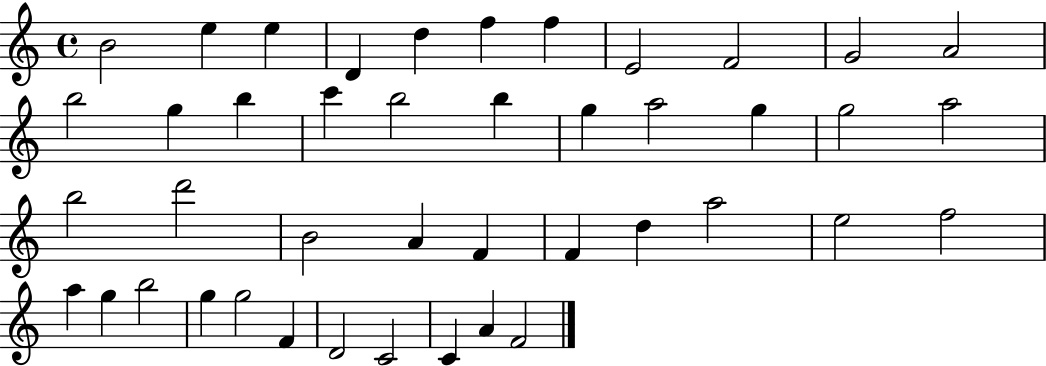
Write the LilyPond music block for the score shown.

{
  \clef treble
  \time 4/4
  \defaultTimeSignature
  \key c \major
  b'2 e''4 e''4 | d'4 d''4 f''4 f''4 | e'2 f'2 | g'2 a'2 | \break b''2 g''4 b''4 | c'''4 b''2 b''4 | g''4 a''2 g''4 | g''2 a''2 | \break b''2 d'''2 | b'2 a'4 f'4 | f'4 d''4 a''2 | e''2 f''2 | \break a''4 g''4 b''2 | g''4 g''2 f'4 | d'2 c'2 | c'4 a'4 f'2 | \break \bar "|."
}